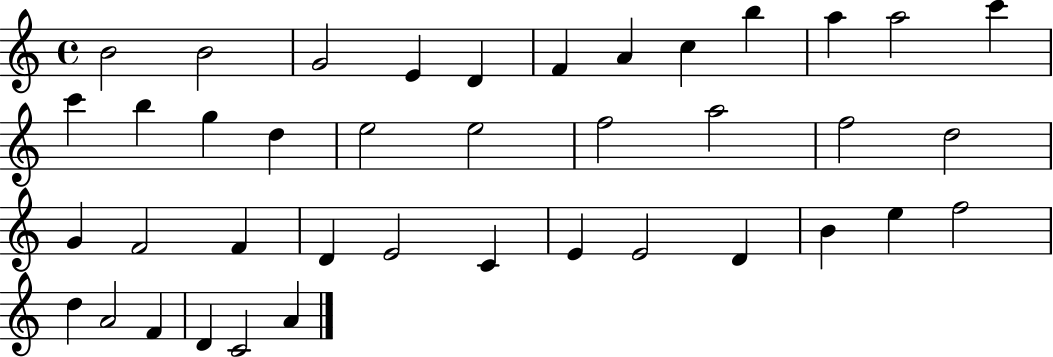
B4/h B4/h G4/h E4/q D4/q F4/q A4/q C5/q B5/q A5/q A5/h C6/q C6/q B5/q G5/q D5/q E5/h E5/h F5/h A5/h F5/h D5/h G4/q F4/h F4/q D4/q E4/h C4/q E4/q E4/h D4/q B4/q E5/q F5/h D5/q A4/h F4/q D4/q C4/h A4/q